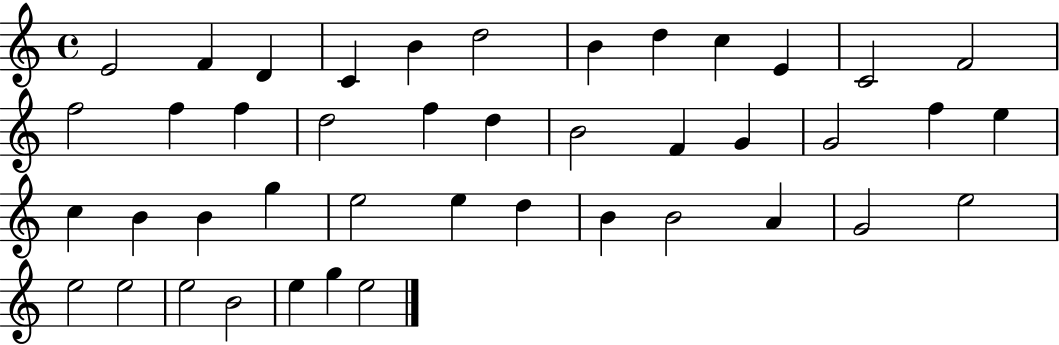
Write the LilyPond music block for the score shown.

{
  \clef treble
  \time 4/4
  \defaultTimeSignature
  \key c \major
  e'2 f'4 d'4 | c'4 b'4 d''2 | b'4 d''4 c''4 e'4 | c'2 f'2 | \break f''2 f''4 f''4 | d''2 f''4 d''4 | b'2 f'4 g'4 | g'2 f''4 e''4 | \break c''4 b'4 b'4 g''4 | e''2 e''4 d''4 | b'4 b'2 a'4 | g'2 e''2 | \break e''2 e''2 | e''2 b'2 | e''4 g''4 e''2 | \bar "|."
}